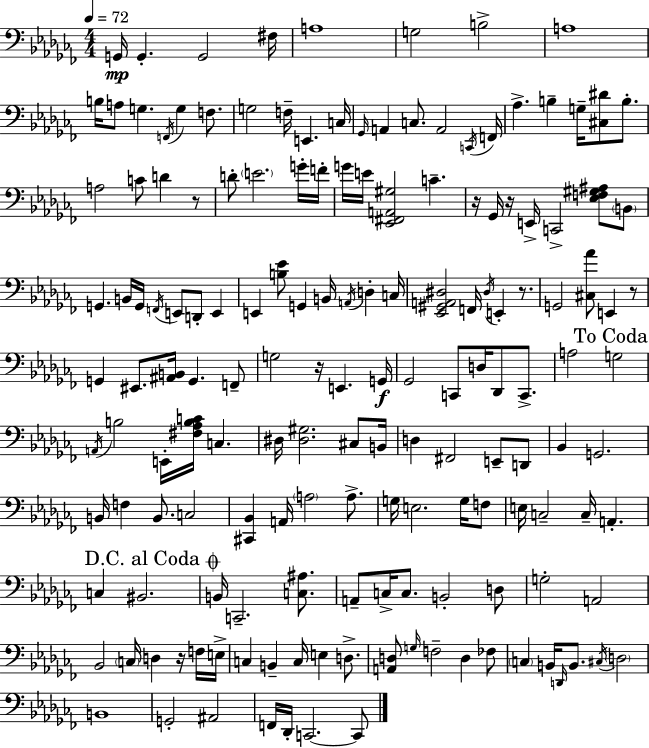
{
  \clef bass
  \numericTimeSignature
  \time 4/4
  \key aes \minor
  \tempo 4 = 72
  g,16\mp g,4.-. g,2 fis16 | a1 | g2 b2-> | a1 | \break b16 a8 g4. \acciaccatura { f,16 } g4 f8. | g2 f16-- e,4. c16 | \grace { ges,16 } a,4 c8. a,2 \acciaccatura { c,16 } f,16 | aes4.-> b4-- g16-- <cis dis'>8 b8.-. | \break a2 c'8 d'4 r8 | d'8-. \parenthesize e'2. g'16-. f'16-. | g'16 e'16 <ees, fis, a, gis>2 c'4.-- | r16 ges,16 r16 e,16-> c,2-> <ees f gis ais>8 \parenthesize b,8 | \break g,4. b,16 g,16 \acciaccatura { f,16 } e,8 d,8-. e,4 | e,4 <b ees'>8 g,4 b,16 \acciaccatura { a,16 } d4-. c16 | <ees, gis, a, dis>2 f,16 \acciaccatura { dis16 } e,4-. r8. | g,2 <cis aes'>8 e,4 r8 | \break g,4 eis,8. <ais, b,>16 g,4. f,8-- | g2 r16 e,4. g,16\f | ges,2 c,8 d16 des,8 c,8.-> | a2 g2 | \break \once \override Score.RehearsalMark.break-visibility = #begin-of-line-invisible \once \override Score.RehearsalMark.self-alignment-X = #RIGHT \mark "To Coda" \acciaccatura { a,16 } b2 e,16-. <fis aes b c'>16 c4. | dis16 <dis gis>2. cis8 b,16 | d4 fis,2 e,8-- d,8 | bes,4 g,2. | \break b,16 f4 b,8. c2 | <cis, bes,>4 a,16 \parenthesize a2 a8.-> | g16 e2. g16 f8 | e16 c2-- c16-- a,4.-. | \break c4 bis,2. | \once \override Score.RehearsalMark.break-visibility = #begin-of-line-invisible \once \override Score.RehearsalMark.self-alignment-X = #RIGHT \mark "D.C. al Coda" <>^\markup { \musicglyph "scripts.coda" } b,16 c,2.-- <c ais>8. | a,8-- c16-> c8. b,2-. d8 | g2-. a,2 | \break bes,2 \parenthesize c16 d4 r16 f16 e16-> | c4 b,4-- c16 e4 d8.-> | <a, d>8 \grace { g16 } f2-- d4 fes8 | \parenthesize c4 b,16 \grace { d,16 } b,8. \acciaccatura { cis16 } \parenthesize d2 | \break b,1 | g,2-. ais,2 | f,16 des,16-. c,2.~ c,8 | \bar "|."
}